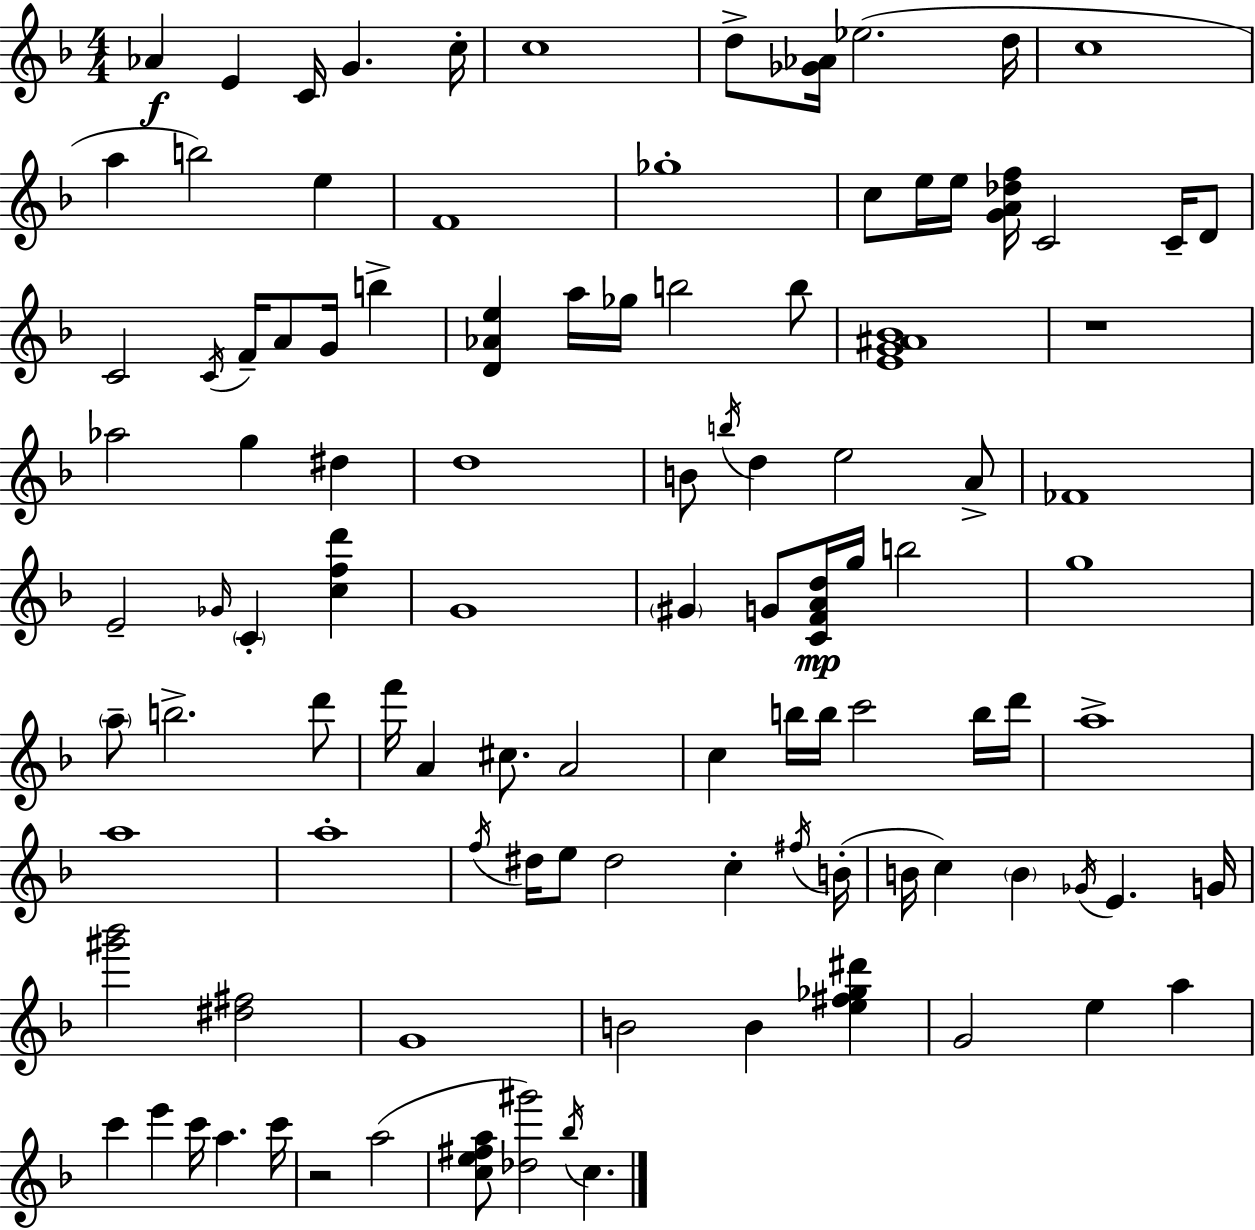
{
  \clef treble
  \numericTimeSignature
  \time 4/4
  \key f \major
  aes'4\f e'4 c'16 g'4. c''16-. | c''1 | d''8-> <ges' aes'>16 ees''2.( d''16 | c''1 | \break a''4 b''2) e''4 | f'1 | ges''1-. | c''8 e''16 e''16 <g' a' des'' f''>16 c'2 c'16-- d'8 | \break c'2 \acciaccatura { c'16 } f'16-- a'8 g'16 b''4-> | <d' aes' e''>4 a''16 ges''16 b''2 b''8 | <e' g' ais' bes'>1 | r1 | \break aes''2 g''4 dis''4 | d''1 | b'8 \acciaccatura { b''16 } d''4 e''2 a'8-> | fes'1 | \break e'2-- \grace { ges'16 } \parenthesize c'4-. <c'' f'' d'''>4 | g'1 | \parenthesize gis'4 g'8 <c' f' a' d''>16\mp g''16 b''2 | g''1 | \break \parenthesize a''8-- b''2.-> d'''8 | f'''16 a'4 cis''8. a'2 | c''4 b''16 b''16 c'''2 b''16 d'''16 | a''1-> | \break a''1 | a''1-. | \acciaccatura { f''16 } dis''16 e''8 dis''2 c''4-. \acciaccatura { fis''16 }( b'16-. | b'16 c''4) \parenthesize b'4 \acciaccatura { ges'16 } e'4. g'16 | \break <gis''' bes'''>2 <dis'' fis''>2 | g'1 | b'2 b'4 <e'' fis'' ges'' dis'''>4 | g'2 e''4 a''4 | \break c'''4 e'''4 c'''16 a''4. c'''16 | r2 a''2( | <c'' e'' fis'' a''>8 <des'' gis'''>2) \acciaccatura { bes''16 } c''4. | \bar "|."
}